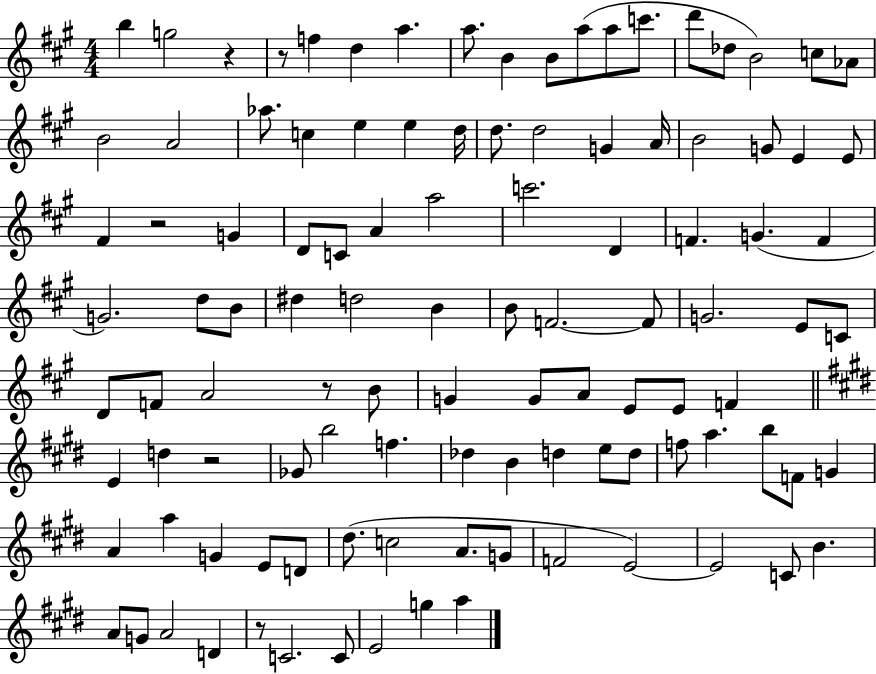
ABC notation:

X:1
T:
M:4/4
L:1/8
K:A
b2 =g4 z2 | z =f2 d2 a3 | a3/2 B2 B (a a =c'3/2 | d' _d B4) =c _A |
B4 A4 | _a3/2 =c2 e2 e2 d/2 | d3/2 d4 =G2 A/2 | B4 =G E2 E |
F2 z4 =G2 | D =C A2 a4 | =c'6 D2 | =F3 (=G3 =F2 |
=G6) d B | ^d2 =d4 B2 | B =F6- =F | =G6 E =C |
D =F A4 z B | =G2 =G A E E =F2 ||
K:E
E2 =d2 z4 | _G b4 =f3 | _d2 B2 =d2 e =d | =f a3 b =F =G2 |
A2 a2 =G2 E =D | (d3/2 =c4 A3/2 =G | =F4 E4-) | E4 =C B3 |
A =G A4 =D2 | z =C6 =C | E4 =g2 a2 |]